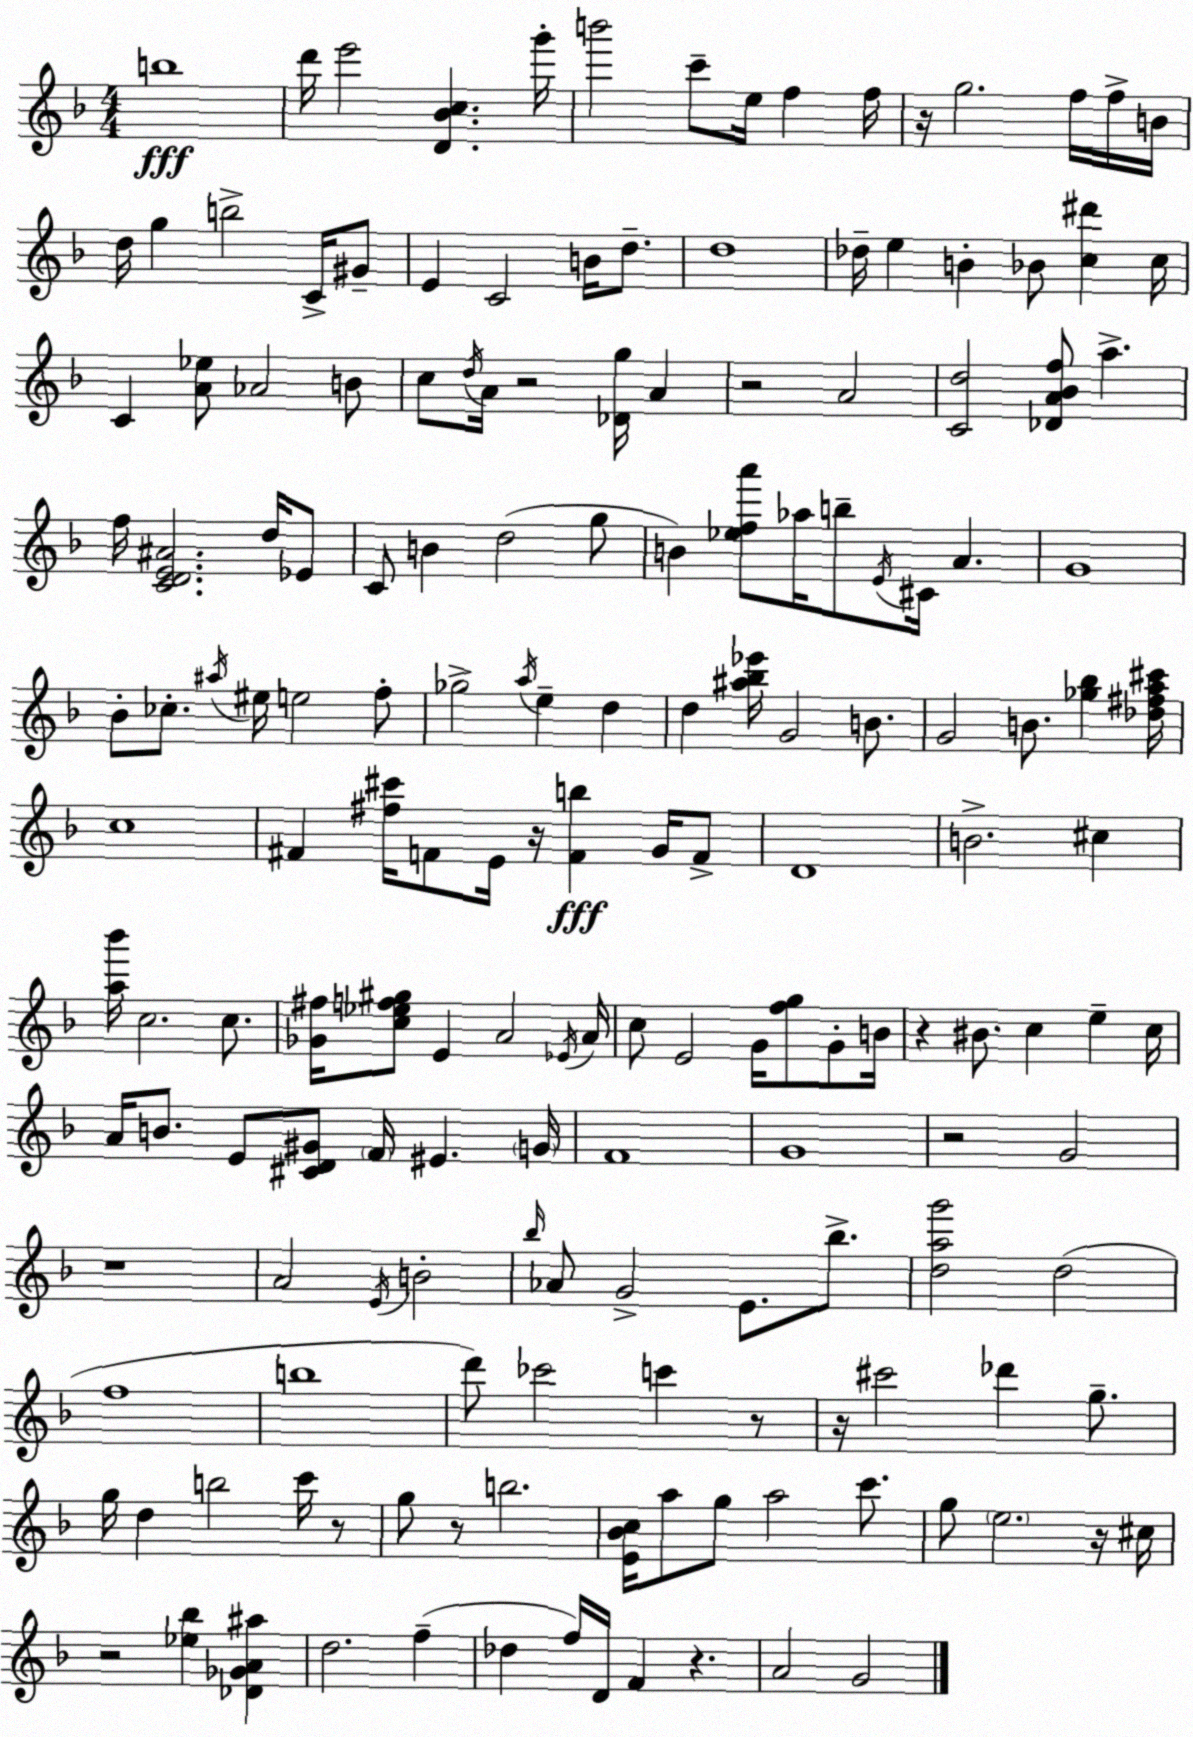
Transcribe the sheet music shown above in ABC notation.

X:1
T:
M:4/4
L:1/8
K:Dm
!fff!=b8 | d'/2 e'4 [DBc]3 .g'/2 | =b'4 !tenuto!c' e/2 f2 f/2 | z/2 g6 f/2 !accent!f/2 =B/2 |
d/2 g2 !accent!=b4 !accent!C/2 !tenuto!^G | E2 C4 =B/2 !tenuto!d3/2 | d8 | !tenuto!_d/2 e2 .=B2 _B [c^d']2 c/2 |
C2 [A_e] _A4 =B | c {/d/2} A/2 z4 [_Dg]/2 A2 | z4 A4 | [Cd]4 [_DABf] !accent!a3 |
f/2 [CDE^A]6 d/2 _E | C =B2 (d4 g | =B2) [_efa'] _a/2 !tenuto!=b {/=E/2} ^C/2 =A3 | G8 |
.B ._c3/2 {/^a/2} ^e/2 =e4 .f | !accent!_g4 {/a/2} !tenuto!e2 d2 | d2 [^ab_e']/2 G4 =B3/2 | G4 =B3/2 [_g_b]2 [_d^fa^c']/2 |
c8 | ^F2 [^f^c']/2 =F E/2 z/2 !fff![=F=b]2 G/2 !accent!=F | D8 | !accent!=B6 ^c2 |
[ab']/2 c6 c3/2 | [_G^f]/2 [c_e=f^g] =E2 A4 {/_E/2} A/2 | c E4 G/2 [fg] .G =B/2 | z2 ^B3/2 c2 !tenuto!e2 c/2 |
A/2 =B3/2 E [^CD^G] F/2 ^E3 =G/2 | F8 | G8 | z4 G4 |
z8 | A4 {/E/2} .=B4 | {b/2} _A !accent!G4 E3/2 !accent!b3/2 | [dag']4 (d4 |
f8 | =b8 | d') _c'4 =c'2 z | z/2 ^c'4 _d'2 !tenuto!g3/2 |
g/2 d2 =b4 c'/2 z | g z =b6 | [EBc]/2 a g a4 c'3/2 | g e6 z/2 ^c/2 |
z4 [_eb]2 [_D_GA^a]2 | d6 (!tenuto!f2 | _d2 f/2) =D/2 F2 z3 | A4 G4 |]